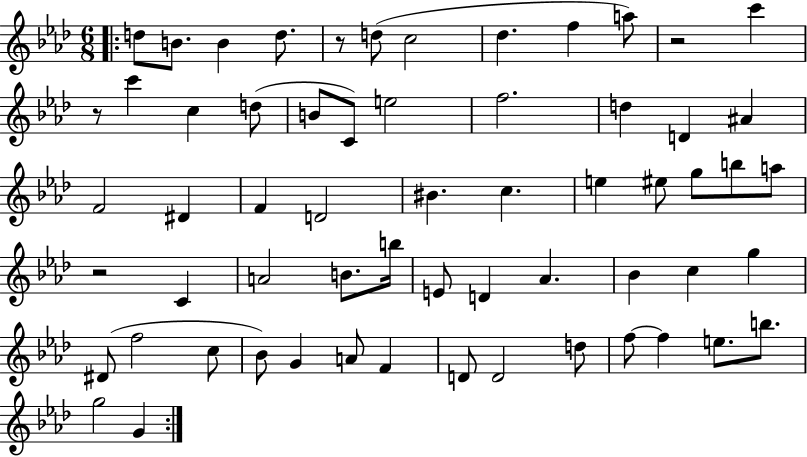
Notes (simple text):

D5/e B4/e. B4/q D5/e. R/e D5/e C5/h Db5/q. F5/q A5/e R/h C6/q R/e C6/q C5/q D5/e B4/e C4/e E5/h F5/h. D5/q D4/q A#4/q F4/h D#4/q F4/q D4/h B#4/q. C5/q. E5/q E#5/e G5/e B5/e A5/e R/h C4/q A4/h B4/e. B5/s E4/e D4/q Ab4/q. Bb4/q C5/q G5/q D#4/e F5/h C5/e Bb4/e G4/q A4/e F4/q D4/e D4/h D5/e F5/e F5/q E5/e. B5/e. G5/h G4/q